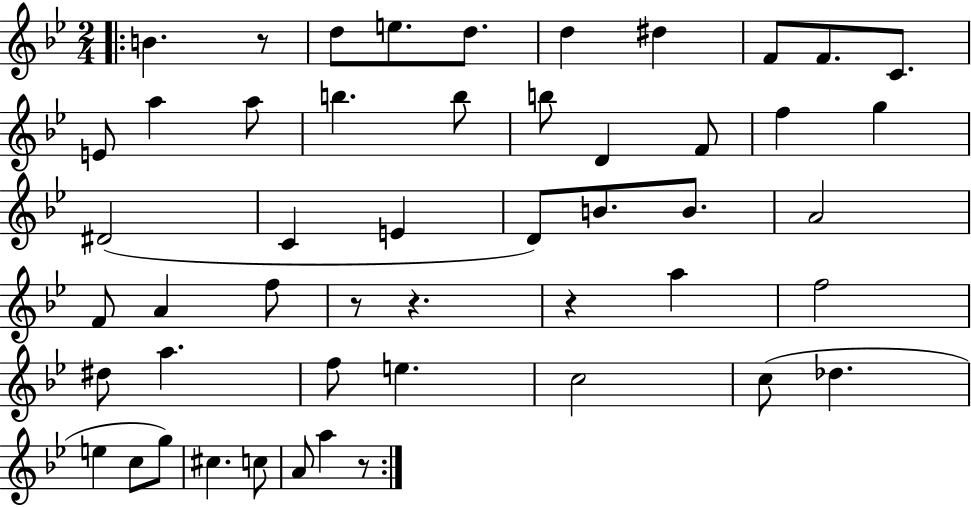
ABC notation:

X:1
T:
M:2/4
L:1/8
K:Bb
|: =B3 z | d =e3/2 d3/2 | d2 ^d2 | F F3/2 C3/2 |
=E a2 a | =b3 =b | =b D2 F | f2 g2 |
(^D4 | C2 =E2 | D) =B3/2 =B3/2 | A4 |
F A2 f | z z3 | z2 a2 | f4 |
^d a3 | f =e3 | c4 | (c _d3 |
=e2 c g) | ^c3 =c | A a2 z :|